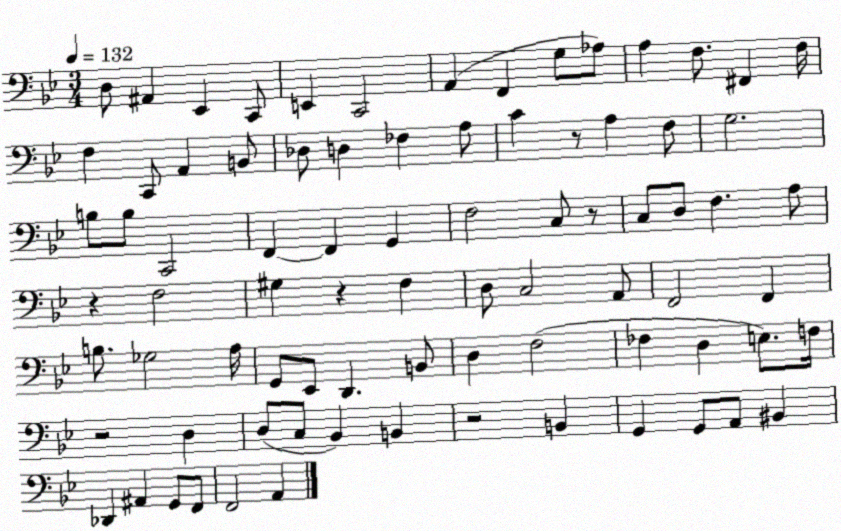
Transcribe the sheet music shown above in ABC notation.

X:1
T:
M:3/4
L:1/8
Q:1/4=132
K:Bb clef=bass
D, ^A,,2 E,,2 C,, | =E,,2 C,,4 | (A,,2 F,,2 G, _A,) | A,2 F,3/2 ^F,,2 =F,/2 |
F,2 C,, A,,2 =B,, | _D, =D,2 _F,2 A, | C2 z A,2 F, | G,6 |
=B, =B, C,,4 | F,,2- F,,2 G,,2 | F,4 C, z | C, D, F,3 A, |
z2 F,4 | ^G,2 z2 F,2 | D, C,4 A,, | F,,4 F,,2 |
=B,3/2 _G,4 A,/2 | G,, E,, D,,3 =B,, | D,2 (F,4 | _F,2 D,2 =E,3/2) =F,/2 |
z4 D,2 | (D, C, B,,2) =B,,2 | z4 =B,,2 | G,,2 G,, A,, ^B,,2 |
_D,,2 ^A,,2 G,, F,, | F,,4 A,,2 |]